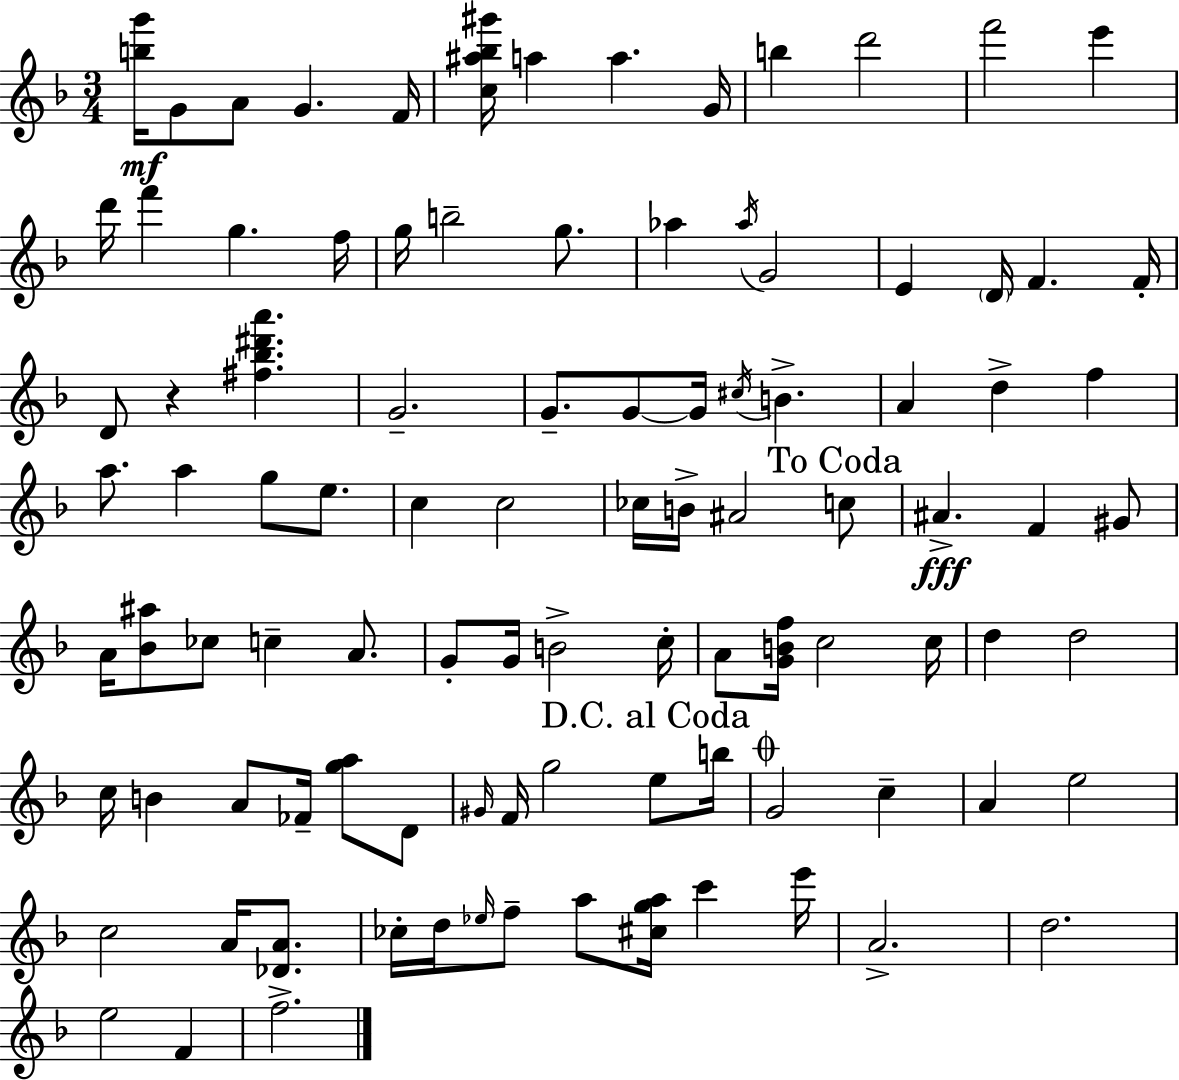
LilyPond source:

{
  \clef treble
  \numericTimeSignature
  \time 3/4
  \key d \minor
  <b'' g'''>16\mf g'8 a'8 g'4. f'16 | <c'' ais'' bes'' gis'''>16 a''4 a''4. g'16 | b''4 d'''2 | f'''2 e'''4 | \break d'''16 f'''4 g''4. f''16 | g''16 b''2-- g''8. | aes''4 \acciaccatura { aes''16 } g'2 | e'4 \parenthesize d'16 f'4. f'16-. | \break d'8 r4 <fis'' bes'' dis''' a'''>4. | g'2.-- | g'8.-- g'8~ g'16 \acciaccatura { cis''16 } b'4.-> | a'4 d''4-> f''4 | \break a''8. a''4 g''8 e''8. | c''4 c''2 | ces''16 b'16-> ais'2 c''8 | \once \override Score.RehearsalMark.break-visibility = #begin-of-line-invisible \once \override Score.RehearsalMark.self-alignment-X = #RIGHT \mark "To Coda" ais'4.->\fff f'4 gis'8 | \break a'16 <bes' ais''>8 ces''8 c''4-- a'8. | g'8-. g'16 b'2-> c''16-. | a'8 <g' b' f''>16 c''2 c''16 | d''4 d''2 | \break c''16 b'4 a'8 fes'16-- <g'' a''>8 d'8 | \grace { gis'16 } f'16 g''2 e''8 b''16 | \once \override Score.RehearsalMark.break-visibility = #begin-of-line-invisible \once \override Score.RehearsalMark.self-alignment-X = #RIGHT \mark "D.C. al Coda" <>^\markup { \musicglyph "scripts.coda" } g'2 c''4-- | a'4 e''2 | \break c''2 a'16 <des' a'>8. | ces''16-. d''16 \grace { ees''16 } f''8-- a''8 <cis'' g'' a''>16 c'''4 e'''16 | a'2.-> | d''2. | \break e''2 f'4 | f''2.-> | \bar "|."
}